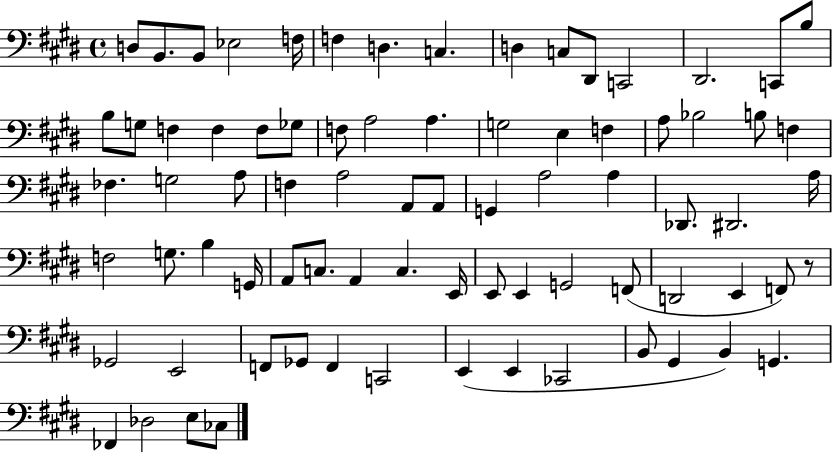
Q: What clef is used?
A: bass